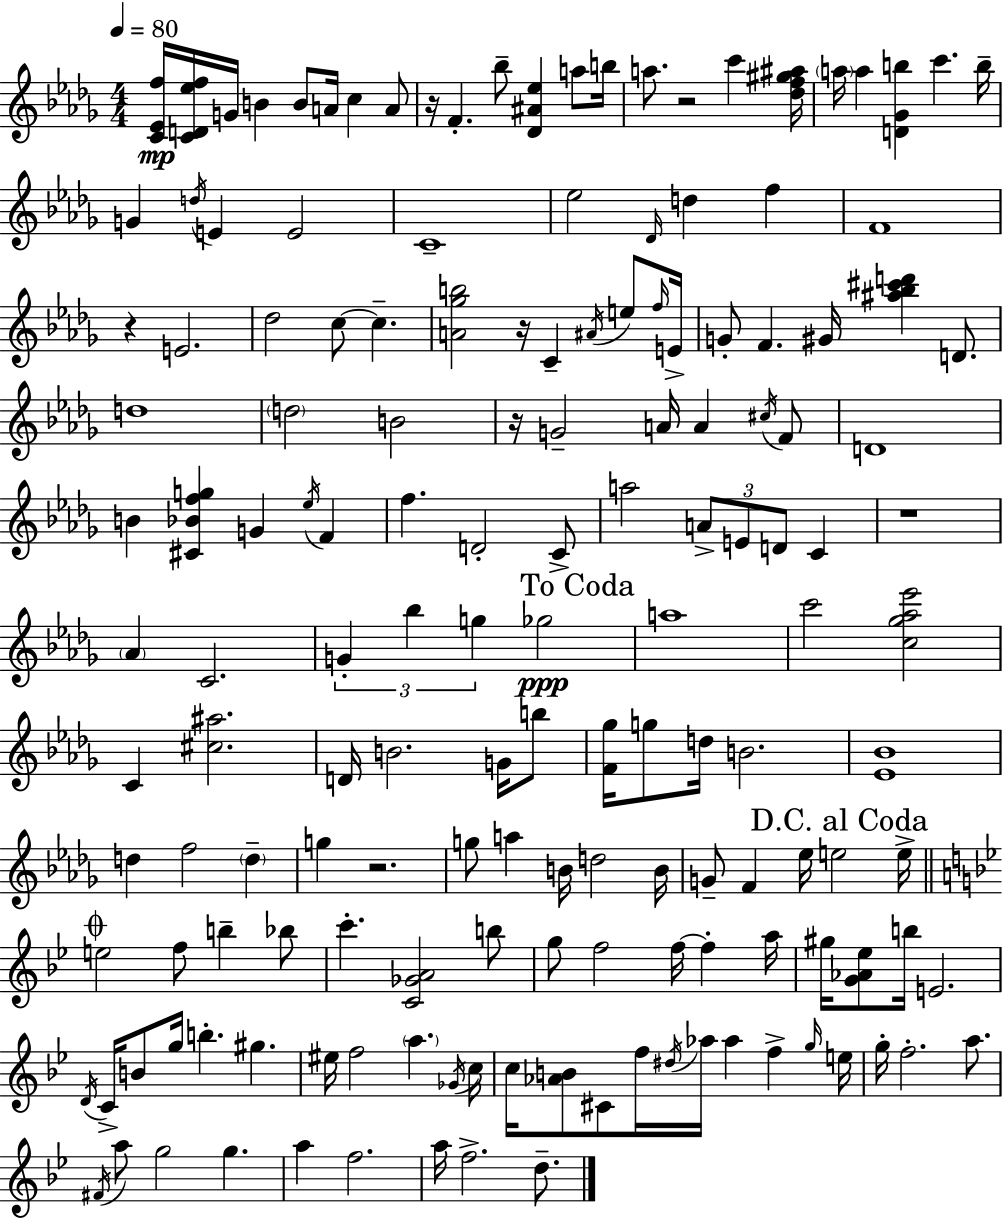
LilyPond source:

{
  \clef treble
  \numericTimeSignature
  \time 4/4
  \key bes \minor
  \tempo 4 = 80
  <c' ees' f''>16\mp <c' d' ees'' f''>16 g'16 b'4 b'8 a'16 c''4 a'8 | r16 f'4.-. bes''8-- <des' ais' ees''>4 a''8 b''16 | a''8. r2 c'''4 <des'' f'' gis'' ais''>16 | \parenthesize a''16 a''4 <d' ges' b''>4 c'''4. b''16-- | \break g'4 \acciaccatura { d''16 } e'4 e'2 | c'1-- | ees''2 \grace { des'16 } d''4 f''4 | f'1 | \break r4 e'2. | des''2 c''8~ c''4.-- | <a' ges'' b''>2 r16 c'4-- \acciaccatura { ais'16 } e''8 \grace { f''16 } e'16-> | g'8-. f'4. gis'16 <ais'' bes'' cis''' d'''>4 d'8. | \break d''1 | \parenthesize d''2 b'2 | r16 g'2-- a'16 a'4 \acciaccatura { cis''16 } f'8 | d'1 | \break b'4 <cis' bes' f'' g''>4 g'4 \acciaccatura { ees''16 } f'4 | f''4. d'2-. c'8-> | a''2 \tuplet 3/2 { a'8-> e'8 d'8 } c'4 | r1 | \break \parenthesize aes'4 c'2. | \tuplet 3/2 { g'4-. bes''4 g''4 } ges''2\ppp | \once \override Score.RehearsalMark.break-visibility = #begin-of-line-invisible \once \override Score.RehearsalMark.self-alignment-X = #RIGHT \mark "To Coda" a''1 | c'''2 <c'' ges'' aes'' ees'''>2 | \break c'4 <cis'' ais''>2. | d'16 b'2. g'16 b''8 | <f' ges''>16 g''8 d''16 b'2. | <ees' bes'>1 | \break d''4 f''2 \parenthesize d''4-- | g''4 r2. | g''8 a''4 b'16 d''2 b'16 | g'8-- f'4 ees''16 e''2 e''16-> | \break \once \override Score.RehearsalMark.break-visibility = #begin-of-line-invisible \once \override Score.RehearsalMark.self-alignment-X = #RIGHT \mark "D.C. al Coda" \bar "||" \break \key bes \major <>^\markup { \musicglyph "scripts.coda" } e''2 f''8 b''4-- bes''8 | c'''4.-. <c' ges' a'>2 b''8 | g''8 f''2 f''16~ f''4-. a''16 | gis''16 <g' aes' ees''>8 b''16 e'2. | \break \acciaccatura { d'16 } c'16-> b'8 g''16 b''4.-. gis''4. | eis''16 f''2 \parenthesize a''4. \acciaccatura { ges'16 } c''16 | c''16 <aes' b'>8 cis'8 f''16 \acciaccatura { dis''16 } aes''16 aes''4 f''4-> \grace { g''16 } e''16 | g''16-. f''2.-. a''8. | \break \acciaccatura { fis'16 } a''8 g''2 g''4. | a''4 f''2. | a''16 f''2.-> d''8.-- | \bar "|."
}